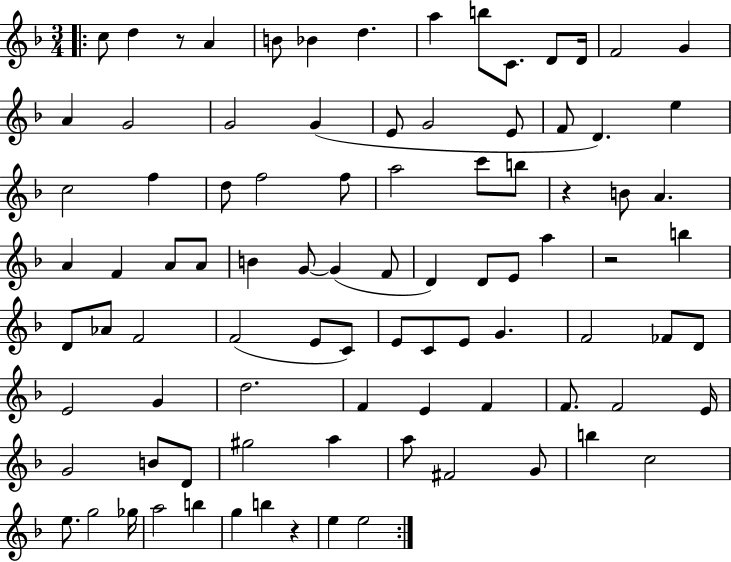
{
  \clef treble
  \numericTimeSignature
  \time 3/4
  \key f \major
  \repeat volta 2 { \bar ".|:" c''8 d''4 r8 a'4 | b'8 bes'4 d''4. | a''4 b''8 c'8. d'8 d'16 | f'2 g'4 | \break a'4 g'2 | g'2 g'4( | e'8 g'2 e'8 | f'8 d'4.) e''4 | \break c''2 f''4 | d''8 f''2 f''8 | a''2 c'''8 b''8 | r4 b'8 a'4. | \break a'4 f'4 a'8 a'8 | b'4 g'8~ g'4( f'8 | d'4) d'8 e'8 a''4 | r2 b''4 | \break d'8 aes'8 f'2 | f'2( e'8 c'8) | e'8 c'8 e'8 g'4. | f'2 fes'8 d'8 | \break e'2 g'4 | d''2. | f'4 e'4 f'4 | f'8. f'2 e'16 | \break g'2 b'8 d'8 | gis''2 a''4 | a''8 fis'2 g'8 | b''4 c''2 | \break e''8. g''2 ges''16 | a''2 b''4 | g''4 b''4 r4 | e''4 e''2 | \break }
}